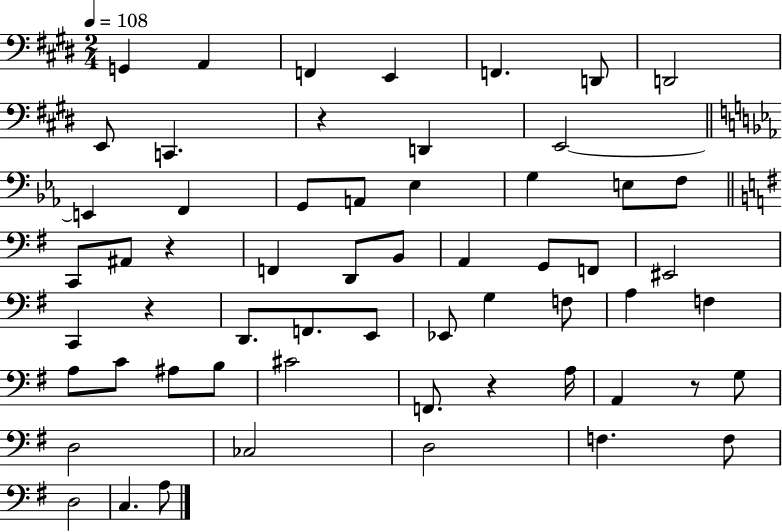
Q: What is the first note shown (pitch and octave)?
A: G2